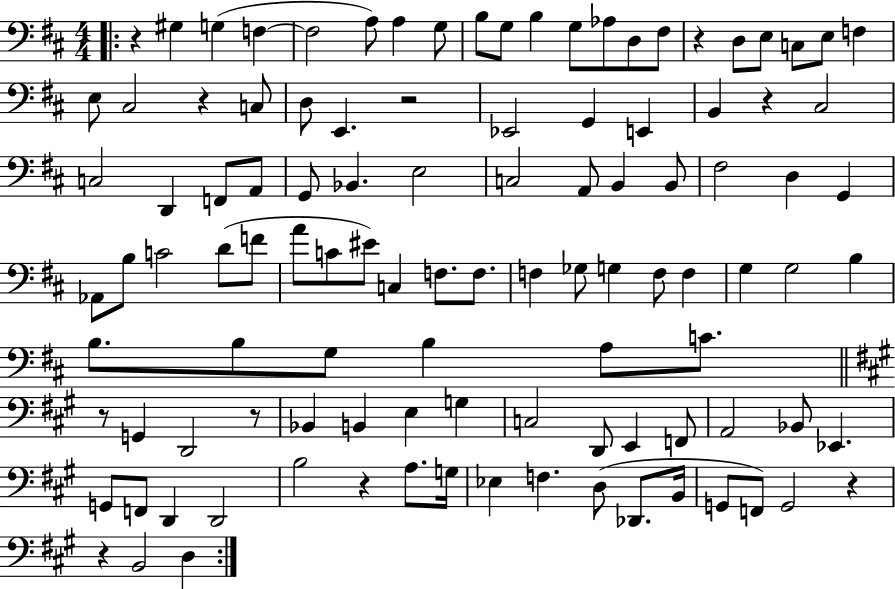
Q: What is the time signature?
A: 4/4